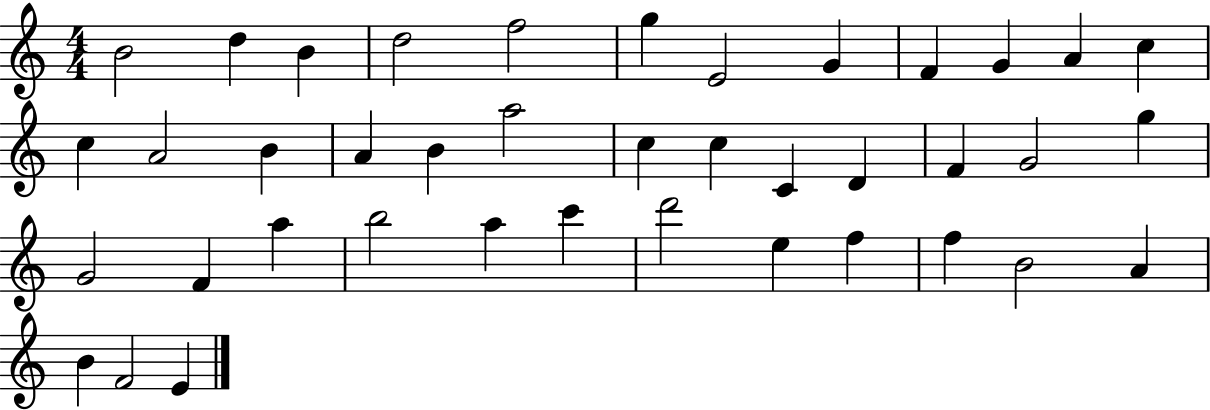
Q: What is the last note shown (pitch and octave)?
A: E4